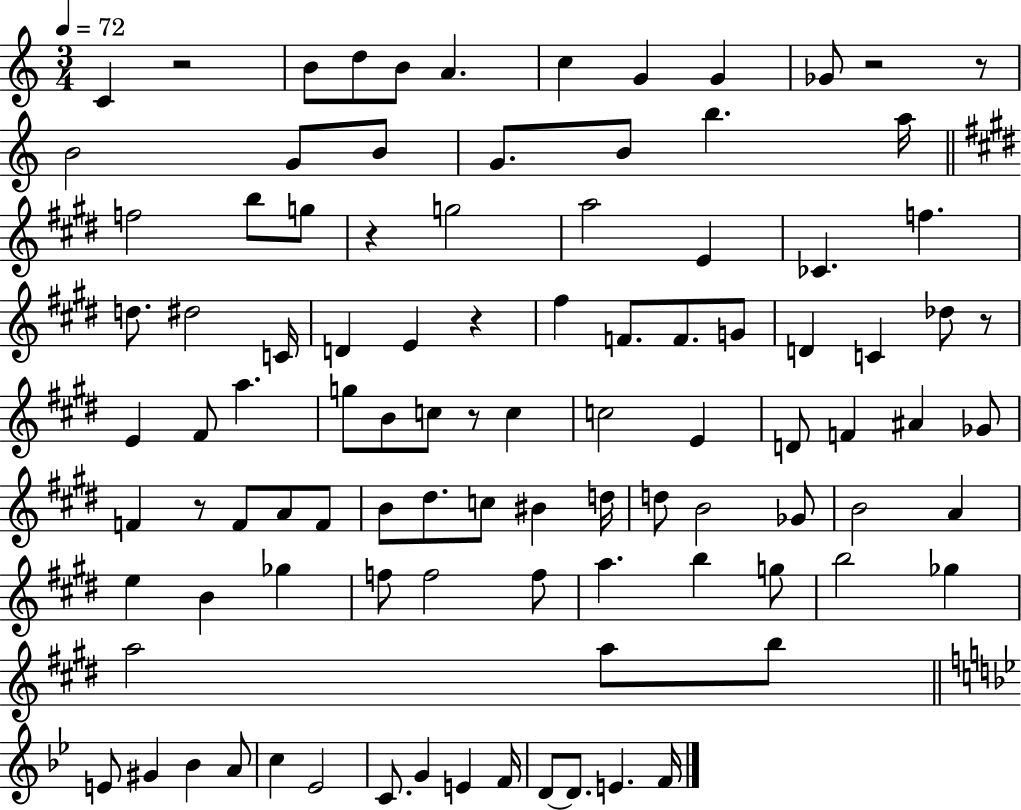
X:1
T:
M:3/4
L:1/8
Q:1/4=72
K:C
C2 z4 | B d B A3 | c2 G2 G2 | _G z4 z |
B4 G B | G3/2 B b3 a/2 ||
K:E
=f4 b =g | z2 =g4 | a4 E2 | _C3 =f3 |
=d3/2 ^d4 =C/2 | =D2 E2 z2 | f2 =F3/2 =F3/2 =G | =D2 =C2 _d z |
E2 F a3 | =g B =c z =c2 | =c4 E2 | =D =F2 ^A2 _G |
=F2 z =F A =F | B d3/2 =c ^B2 =d/2 | =d B4 _G | B4 A2 |
e2 B2 _g2 | =f =f4 =f | a3 b2 =g | b4 _g2 |
a4 a b ||
K:Bb
=E ^G2 B2 A | c2 E4 | C3/2 G2 =E2 F/2 | D- D3/2 =E3 F/2 |]